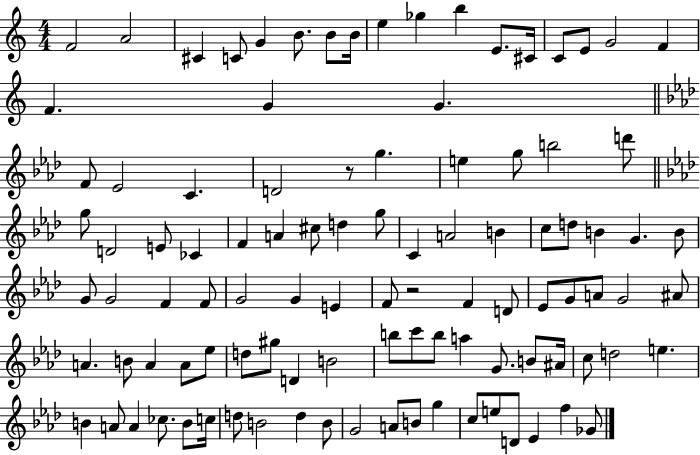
X:1
T:
M:4/4
L:1/8
K:C
F4 A4 | ^C2 =C G2 B3/2 B B/2 | e2 _g2 b2 E3/2 ^C/2 | C E G4 F2 |
F3 G2 G3 ||
K:Fm
F E4 C3 | =D4 z g3 | =e2 g =b4 =d' ||
K:Ab
g =D4 =E _C2 | F2 =A2 ^c =d2 g | C2 =A4 =B2 | c =d =B2 G3 =B |
G G4 F2 F | G4 G2 =E2 | F z4 F2 =D | E G =A G4 ^A |
=A3 =B =A2 =A e | =d ^g =D2 =B4 | =b c' =b =a2 G3/2 =B ^A/2 | c =d4 =e3 |
=B2 =A =A2 _c3/2 =B =c/2 | =d =B4 =d2 =B | G4 =A =B g2 | c =e =D _E2 f2 _G |]